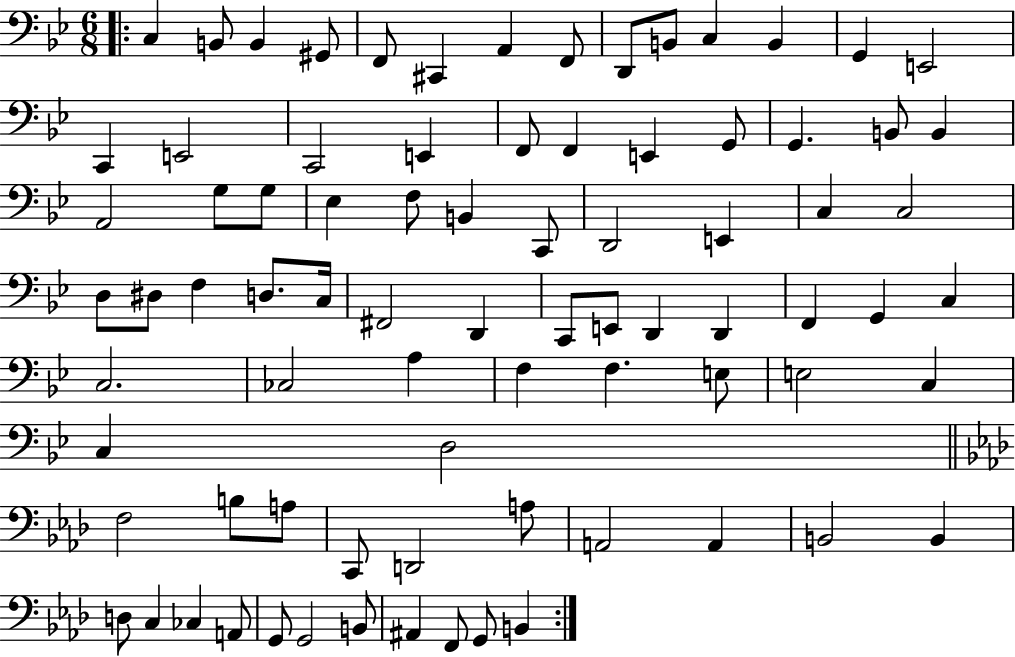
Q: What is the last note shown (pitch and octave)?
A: B2